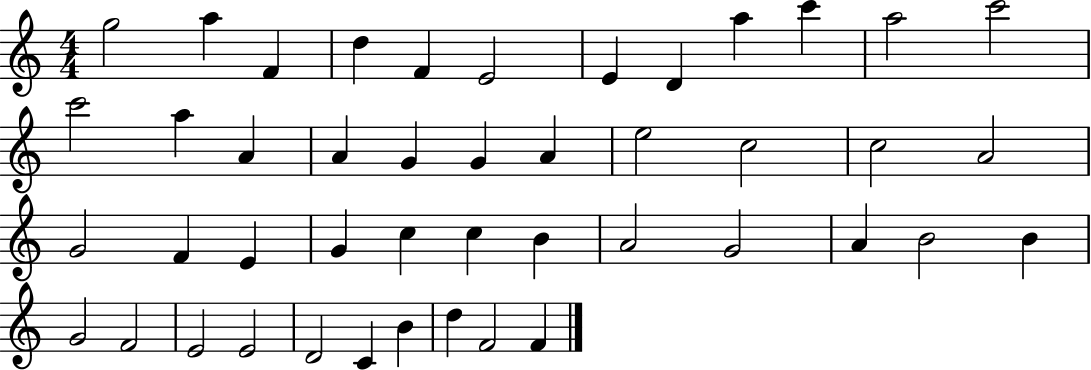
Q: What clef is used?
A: treble